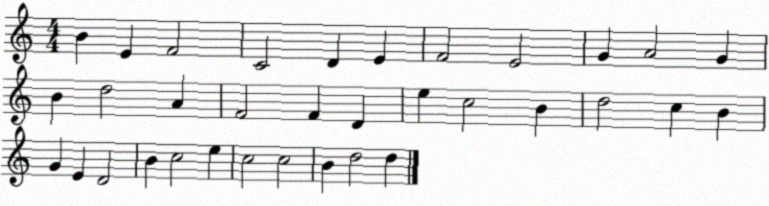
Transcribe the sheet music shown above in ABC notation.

X:1
T:
M:4/4
L:1/8
K:C
B2 E2 F4 | C4 D2 E2 | F4 E4 | G2 A4 G2 |
B2 d4 A2 | F4 F2 D2 | e2 c4 B2 | d4 c2 B2 |
G2 E2 D4 | B2 c4 e2 | c4 c4 | B2 d4 d2 |]